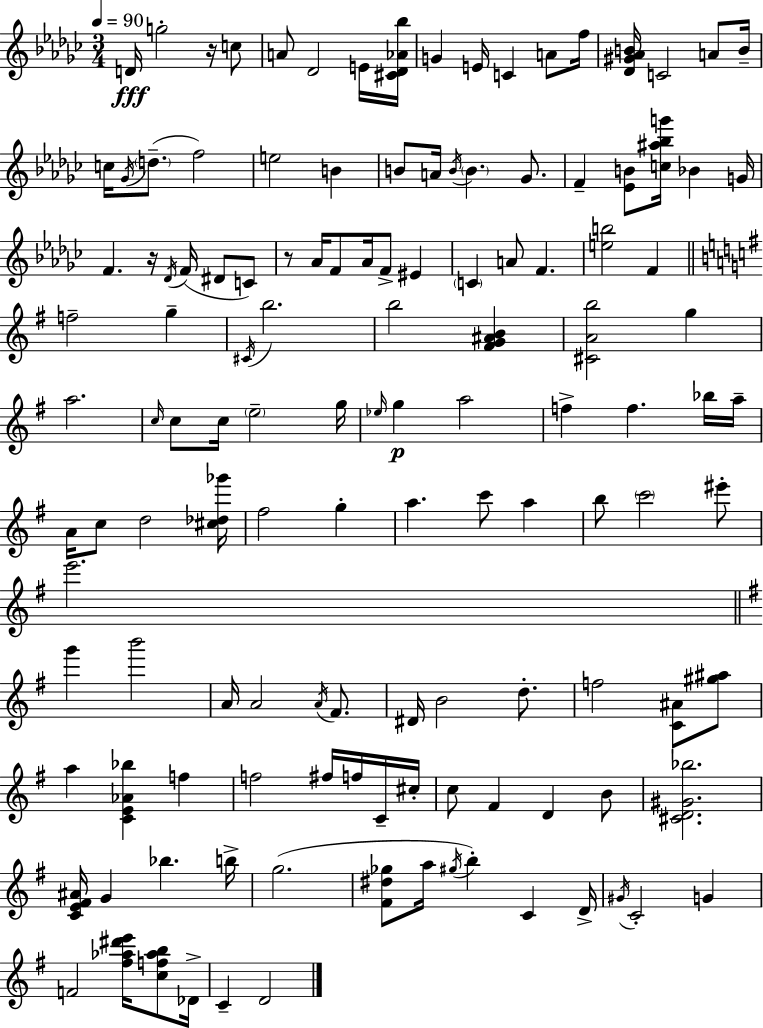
D4/s G5/h R/s C5/e A4/e Db4/h E4/s [C#4,Db4,Ab4,Bb5]/s G4/q E4/s C4/q A4/e F5/s [Db4,G#4,Ab4,B4]/s C4/h A4/e B4/s C5/s {Gb4/s} D5/e. F5/h E5/h B4/q B4/e A4/s {B4/s} B4/q. Gb4/e. F4/q [Eb4,B4]/e [C5,A#5,Bb5,G6]/s Bb4/q G4/s F4/q. R/s {Db4/s} F4/s D#4/e C4/e R/e Ab4/s F4/e Ab4/s F4/e E#4/q C4/q A4/e F4/q. [E5,B5]/h F4/q F5/h G5/q {C#4/s} B5/h. B5/h [F#4,G4,A#4,B4]/q [C#4,A4,B5]/h G5/q A5/h. {C5/s} C5/e C5/s E5/h G5/s {Eb5/s} G5/q A5/h F5/q F5/q. Bb5/s A5/s A4/s C5/e D5/h [C#5,Db5,Gb6]/s F#5/h G5/q A5/q. C6/e A5/q B5/e C6/h E#6/e E6/h. G6/q B6/h A4/s A4/h {A4/s} F#4/e. D#4/s B4/h D5/e. F5/h [C4,A#4]/e [G#5,A#5]/e A5/q [C4,E4,Ab4,Bb5]/q F5/q F5/h F#5/s F5/s C4/s C#5/s C5/e F#4/q D4/q B4/e [C#4,D4,G#4,Bb5]/h. [C4,E4,F#4,A#4]/s G4/q Bb5/q. B5/s G5/h. [F#4,D#5,Gb5]/e A5/s {G#5/s} B5/q C4/q D4/s {G#4/s} C4/h G4/q F4/h [F#5,Ab5,D#6,E6]/s [C5,F5,Ab5,B5]/e Db4/s C4/q D4/h